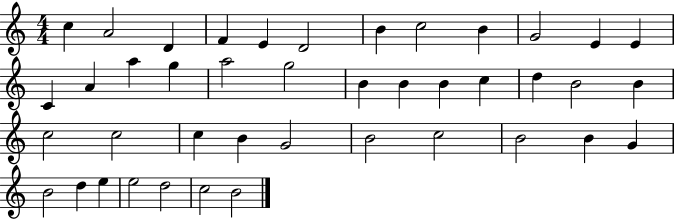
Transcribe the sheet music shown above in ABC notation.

X:1
T:
M:4/4
L:1/8
K:C
c2 A4 D2 | F2 E2 D4 | B2 c4 B2 | G4 E2 E2 |
C2 A2 a2 g2 | a4 g4 | B2 B2 B2 c2 | d2 B4 B2 |
c4 c4 | c2 B2 G4 | B4 c4 | B4 B2 G2 |
B4 d2 e2 | e4 d4 | c4 B4 |]